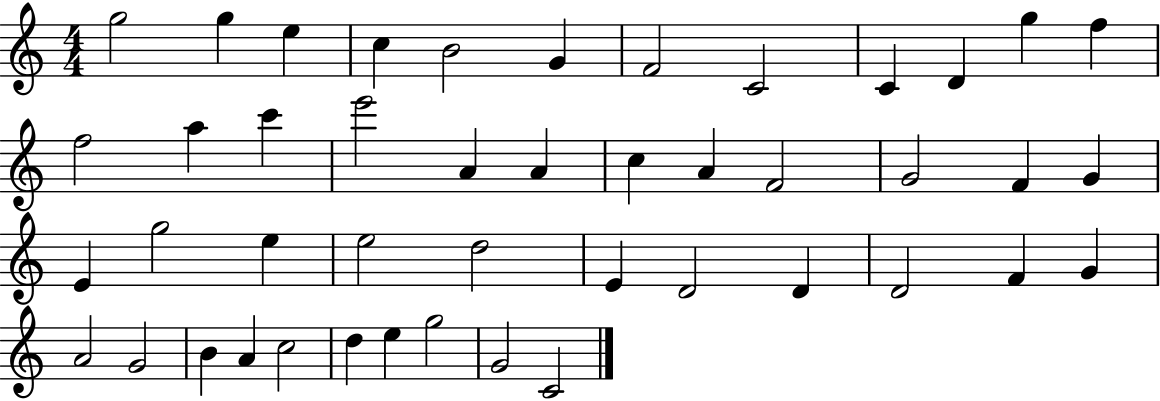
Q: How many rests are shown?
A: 0